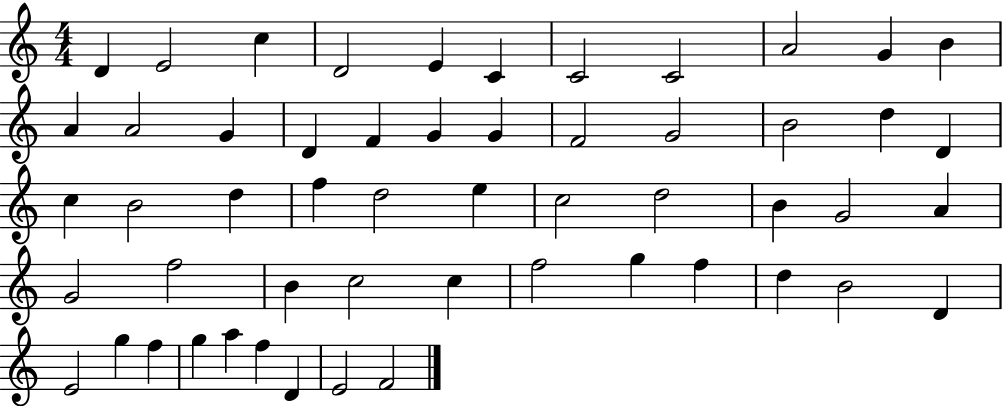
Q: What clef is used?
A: treble